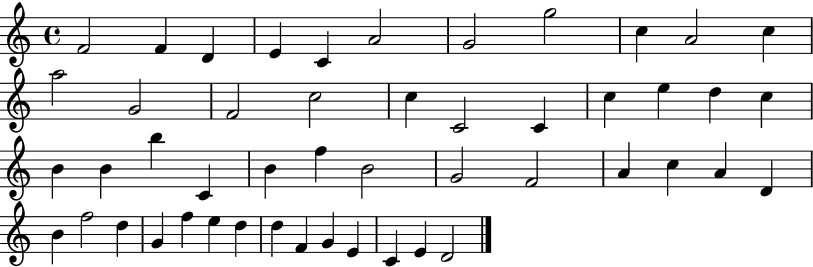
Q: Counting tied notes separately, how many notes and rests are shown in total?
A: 49